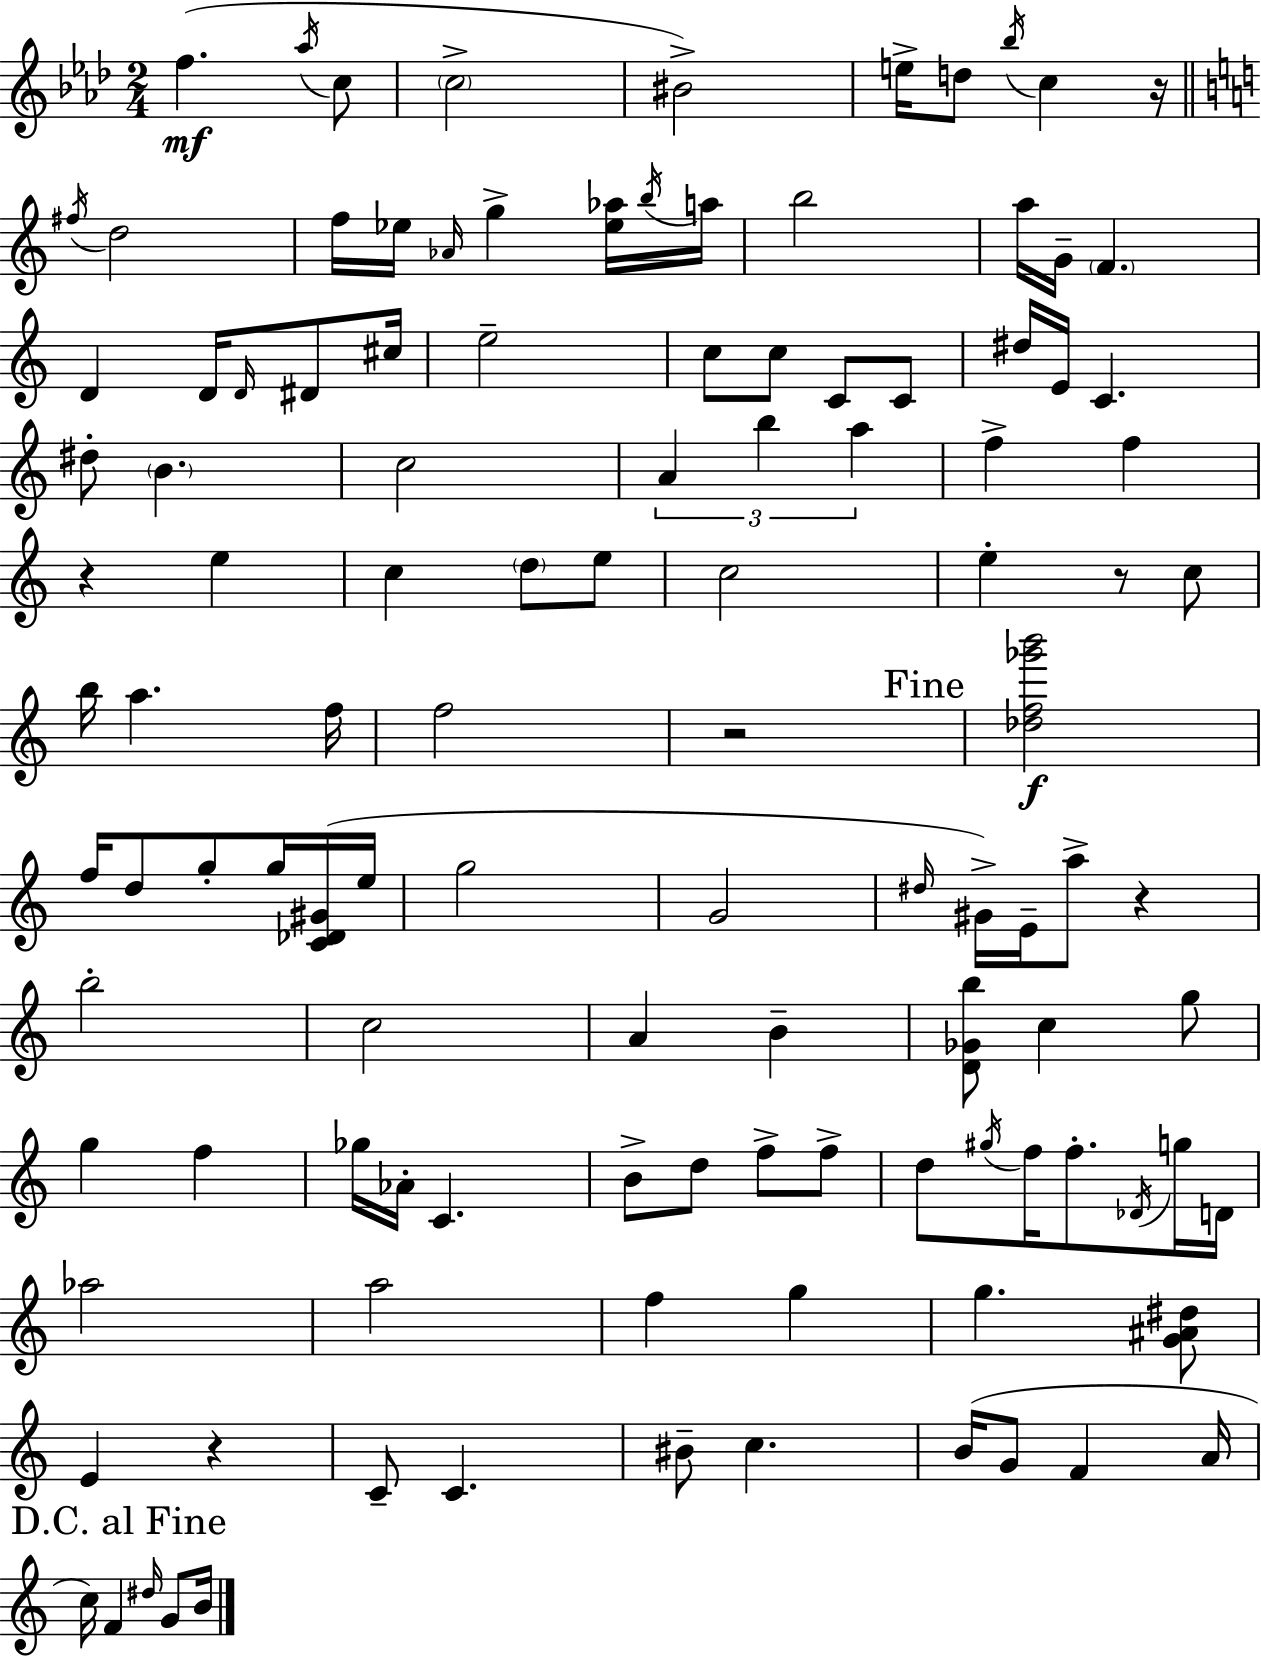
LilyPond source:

{
  \clef treble
  \numericTimeSignature
  \time 2/4
  \key aes \major
  f''4.(\mf \acciaccatura { aes''16 } c''8 | \parenthesize c''2-> | bis'2->) | e''16-> d''8 \acciaccatura { bes''16 } c''4 r16 | \break \bar "||" \break \key c \major \acciaccatura { fis''16 } d''2 | f''16 ees''16 \grace { aes'16 } g''4-> <ees'' aes''>16 \acciaccatura { b''16 } a''16 | b''2 | a''16 g'16-- \parenthesize f'4. | \break d'4 d'16 \grace { d'16 } dis'8 cis''16 | e''2-- | c''8 c''8 c'8 c'8 | dis''16 e'16 c'4. | \break dis''8-. \parenthesize b'4. | c''2 | \tuplet 3/2 { a'4 b''4 a''4 } | f''4-> f''4 | \break r4 e''4 | c''4 \parenthesize d''8 e''8 | c''2 | e''4-. r8 c''8 | \break b''16 a''4. f''16 | f''2 | r2 | \once \override Score.RehearsalMark.break-visibility = #begin-of-line-invisible \once \override Score.RehearsalMark.self-alignment-X = #RIGHT \mark "Fine" <des'' f'' ges''' b'''>2\f | \break f''16 d''8 g''8-. g''16 <c' des' gis'>16( e''16 | g''2 | g'2 | \grace { dis''16 } gis'16->) e'16-- a''8-> r4 | \break b''2-. | c''2 | a'4 b'4-- | <d' ges' b''>8 c''4 g''8 | \break g''4 f''4 | ges''16 aes'16-. c'4. | b'8-> d''8 f''8-> f''8-> | d''8 \acciaccatura { gis''16 } f''16 f''8.-. \acciaccatura { des'16 } g''16 d'16 | \break aes''2 | a''2 | f''4 g''4 | g''4. <g' ais' dis''>8 | \break e'4 r4 | c'8-- c'4. | bis'8-- c''4. | b'16( g'8 f'4 a'16 | \break c''16) f'4 \grace { dis''16 } g'8 b'16 | \once \override Score.RehearsalMark.break-visibility = #begin-of-line-invisible \once \override Score.RehearsalMark.self-alignment-X = #RIGHT \mark "D.C. al Fine" \bar "|."
}